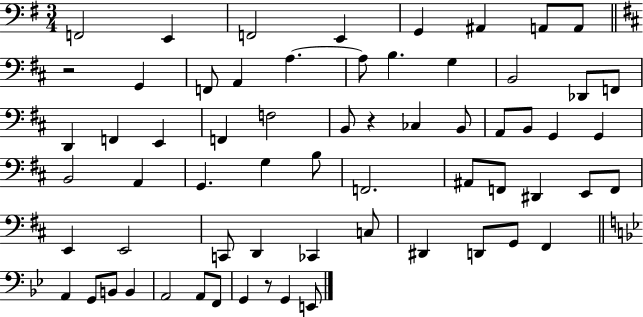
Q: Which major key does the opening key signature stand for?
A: G major